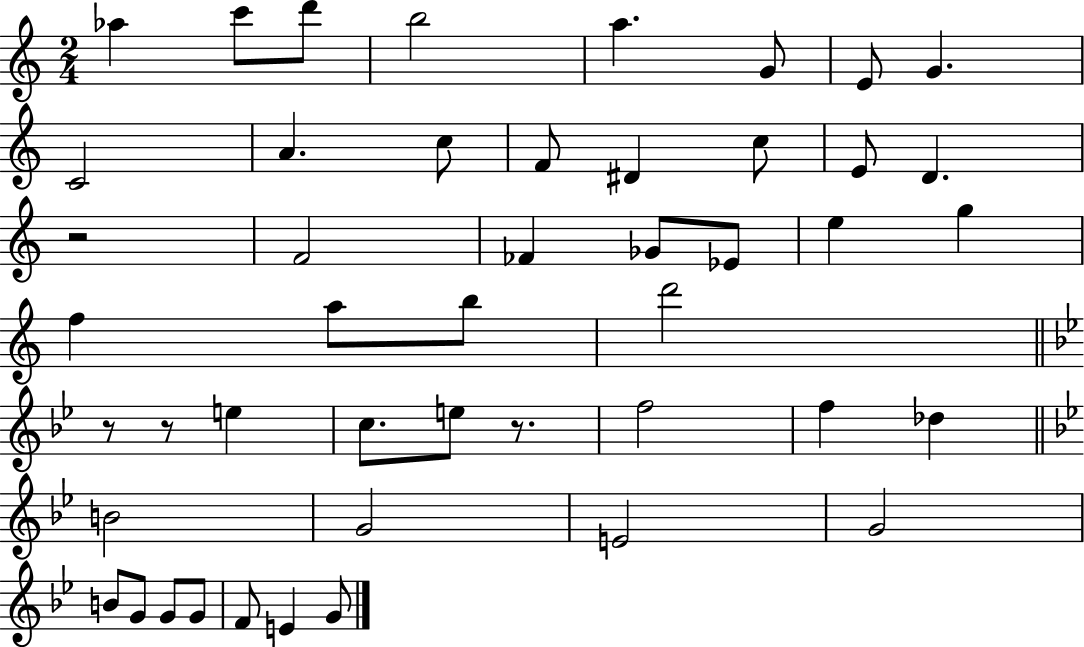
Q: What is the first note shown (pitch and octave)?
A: Ab5